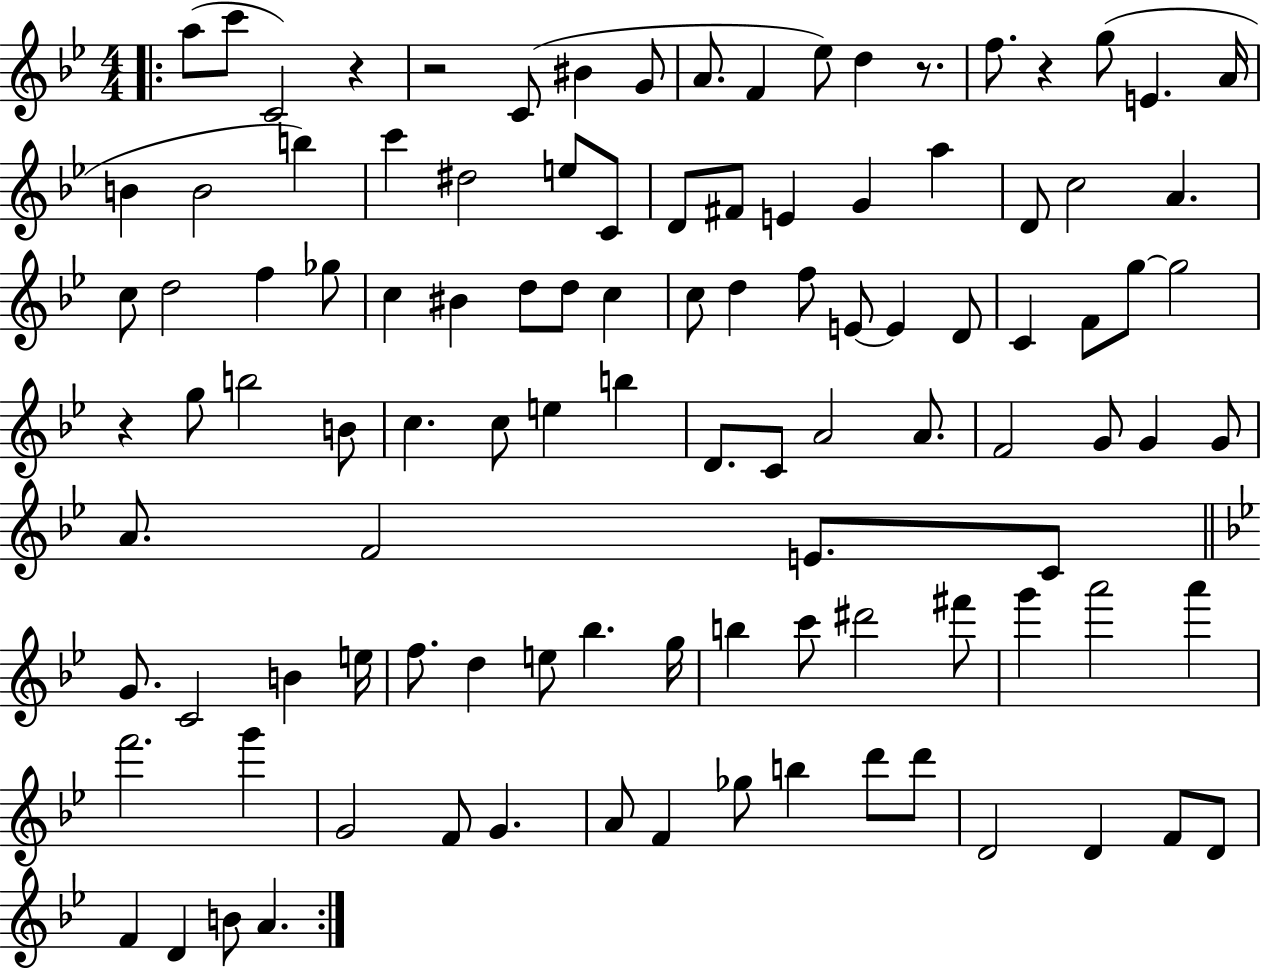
A5/e C6/e C4/h R/q R/h C4/e B#4/q G4/e A4/e. F4/q Eb5/e D5/q R/e. F5/e. R/q G5/e E4/q. A4/s B4/q B4/h B5/q C6/q D#5/h E5/e C4/e D4/e F#4/e E4/q G4/q A5/q D4/e C5/h A4/q. C5/e D5/h F5/q Gb5/e C5/q B#4/q D5/e D5/e C5/q C5/e D5/q F5/e E4/e E4/q D4/e C4/q F4/e G5/e G5/h R/q G5/e B5/h B4/e C5/q. C5/e E5/q B5/q D4/e. C4/e A4/h A4/e. F4/h G4/e G4/q G4/e A4/e. F4/h E4/e. C4/e G4/e. C4/h B4/q E5/s F5/e. D5/q E5/e Bb5/q. G5/s B5/q C6/e D#6/h F#6/e G6/q A6/h A6/q F6/h. G6/q G4/h F4/e G4/q. A4/e F4/q Gb5/e B5/q D6/e D6/e D4/h D4/q F4/e D4/e F4/q D4/q B4/e A4/q.